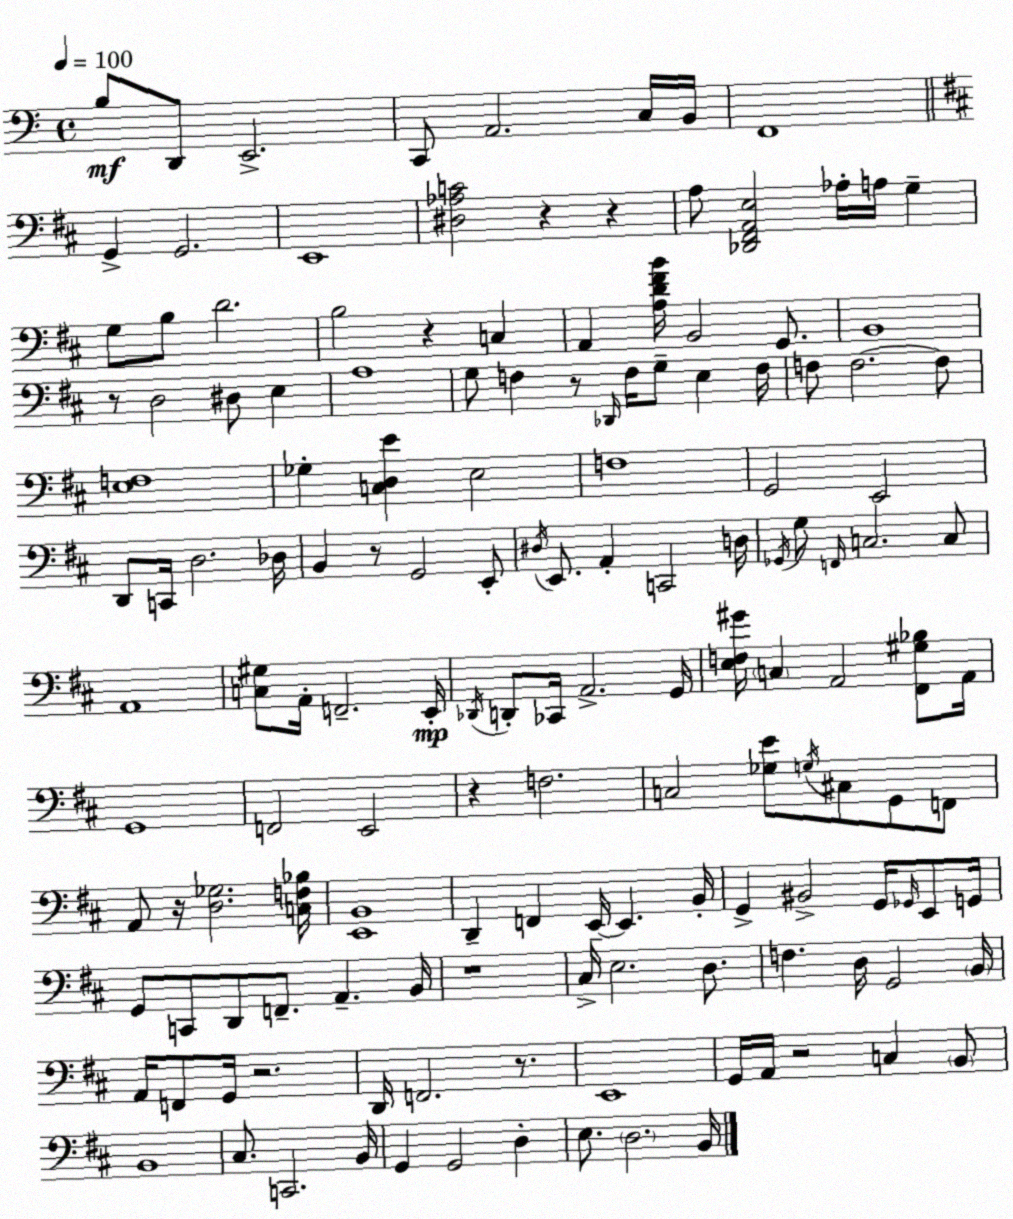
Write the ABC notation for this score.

X:1
T:
M:C
L:1/8
Q:1/4=100
K:C clef=bass
!mf!B, D,, !accent!E,,6 | C,, A,,6 C,/2 B,,/2 | F,,8 ||
K:D clef=bass
!accent!G,,2 G,,6 | E,,8 | [^D,_A,=C]4 z2 z2 | A, [_D,,F,,A,,E,]4 ._A,/2 =A,/2 !tenuto!G,2 |
G, B, D6 | B,4 z2 =C,2 | A,,2 [A,DFB]/2 B,,4 G,,3/2 | B,,8 |
z D,4 ^D, E,2 | A,8 | G, =F,2 z {_D,,/2} =F,/2 !tenuto!G, E,2 =F,/2 | =F, =F,6- =F, |
[E,=F,]8 | ._G,2 [=C,D,E]2 E,4 | =F,8 | G,,4 E,,4 |
D,, =C,,/2 D,6 _D,/2 | B,,2 z G,,4 .E,, | {/^D,/2} E,,3/2 .A,,2 =C,,4 =D,/2 | {/_G,,/2} =G, {=F,,/2} =C,6 =C, |
A,,8 | [=C,^G,] .A,,/2 !tenuto!=F,,6 !mp!.E,,/2 | {/_D,,/2} .=D,, _C,,/2 !accent!A,,6 G,,/2 | [E,=F,^G]/2 =C,2 A,,4 [^F,,^G,_B,] A,,/2 |
G,,8 | =F,,4 E,,4 | z2 =F,6 | =C,4 [_G,E] {/=G,/2} ^C, =G,, =F,, |
A,, z/2 [D,_G,]6 [=C,=F,_B,]/2 | [E,,B,,]8 | !tenuto!D,,2 =F,,2 !tenuto!E,,/2- E,,3 .B,,/2 | !accent!G,,2 !accent!^B,,4 G,,/2 {_G,,/2} E,, =G,,/2 |
G,, =C,, D,, !tenuto!=F,,3/2 !tenuto!A,,3 B,,/2 | z8 | !accent!C,/2 E,6 D,3/2 | =F,3 D,/2 G,,4 B,,/2 |
A,,/2 =F,, G,,/2 z6 | D,,/2 =F,,6 z3/2 | E,,8 | G,,/2 A,,/2 z4 =C,2 B,, |
B,,8 | C,3/2 =C,,6 B,,/2 | G,,2 G,,4 .D,2 | E,3/2 D,6 B,,/2 |]